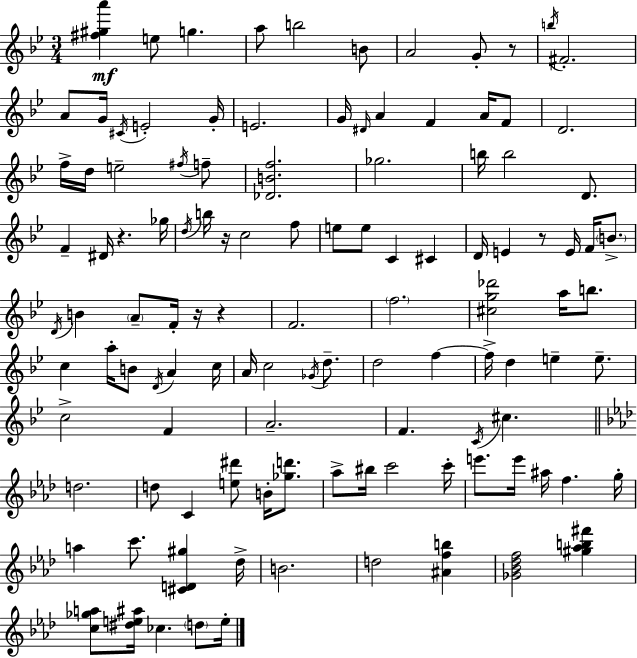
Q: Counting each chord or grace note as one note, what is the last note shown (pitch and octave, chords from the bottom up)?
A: E5